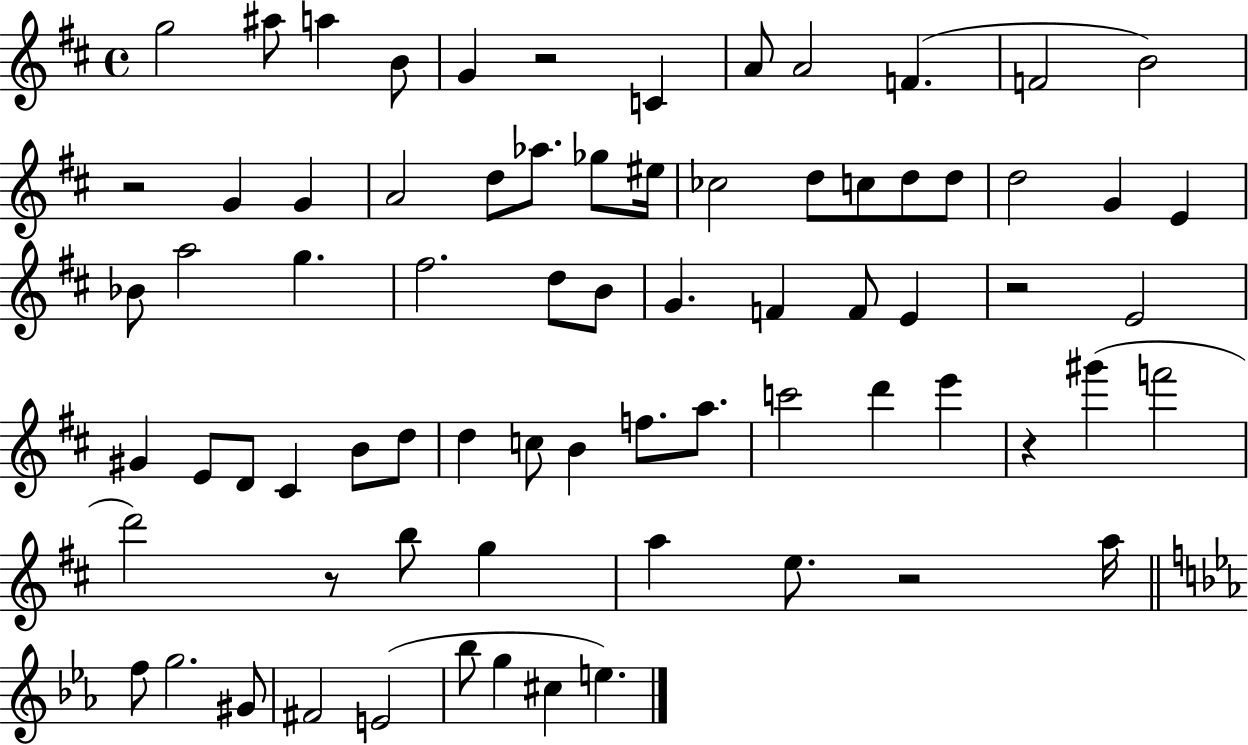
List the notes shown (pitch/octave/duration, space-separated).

G5/h A#5/e A5/q B4/e G4/q R/h C4/q A4/e A4/h F4/q. F4/h B4/h R/h G4/q G4/q A4/h D5/e Ab5/e. Gb5/e E#5/s Cb5/h D5/e C5/e D5/e D5/e D5/h G4/q E4/q Bb4/e A5/h G5/q. F#5/h. D5/e B4/e G4/q. F4/q F4/e E4/q R/h E4/h G#4/q E4/e D4/e C#4/q B4/e D5/e D5/q C5/e B4/q F5/e. A5/e. C6/h D6/q E6/q R/q G#6/q F6/h D6/h R/e B5/e G5/q A5/q E5/e. R/h A5/s F5/e G5/h. G#4/e F#4/h E4/h Bb5/e G5/q C#5/q E5/q.